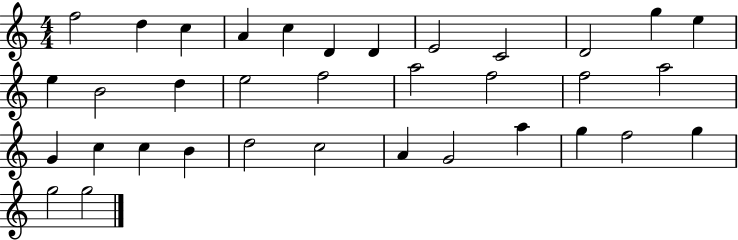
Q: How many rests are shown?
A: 0